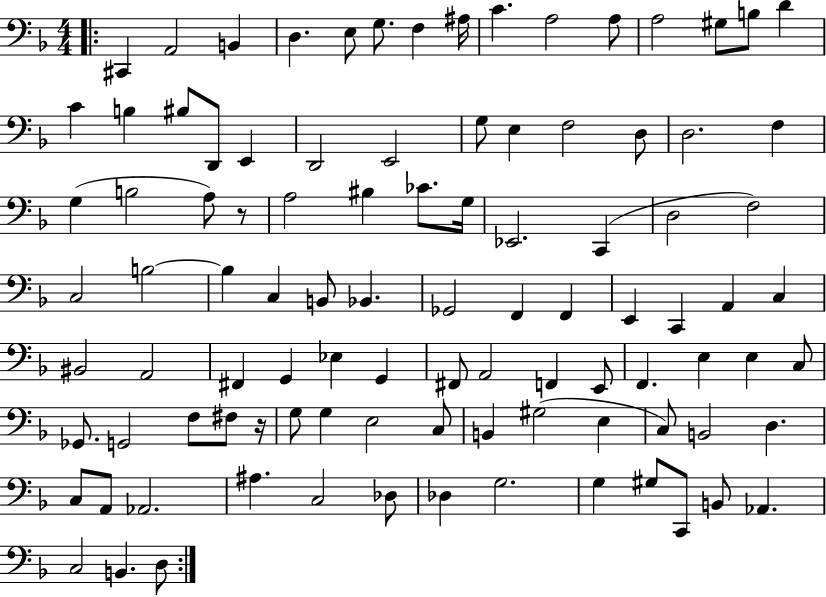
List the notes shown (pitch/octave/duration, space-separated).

C#2/q A2/h B2/q D3/q. E3/e G3/e. F3/q A#3/s C4/q. A3/h A3/e A3/h G#3/e B3/e D4/q C4/q B3/q B#3/e D2/e E2/q D2/h E2/h G3/e E3/q F3/h D3/e D3/h. F3/q G3/q B3/h A3/e R/e A3/h B#3/q Cb4/e. G3/s Eb2/h. C2/q D3/h F3/h C3/h B3/h B3/q C3/q B2/e Bb2/q. Gb2/h F2/q F2/q E2/q C2/q A2/q C3/q B#2/h A2/h F#2/q G2/q Eb3/q G2/q F#2/e A2/h F2/q E2/e F2/q. E3/q E3/q C3/e Gb2/e. G2/h F3/e F#3/e R/s G3/e G3/q E3/h C3/e B2/q G#3/h E3/q C3/e B2/h D3/q. C3/e A2/e Ab2/h. A#3/q. C3/h Db3/e Db3/q G3/h. G3/q G#3/e C2/e B2/e Ab2/q. C3/h B2/q. D3/e